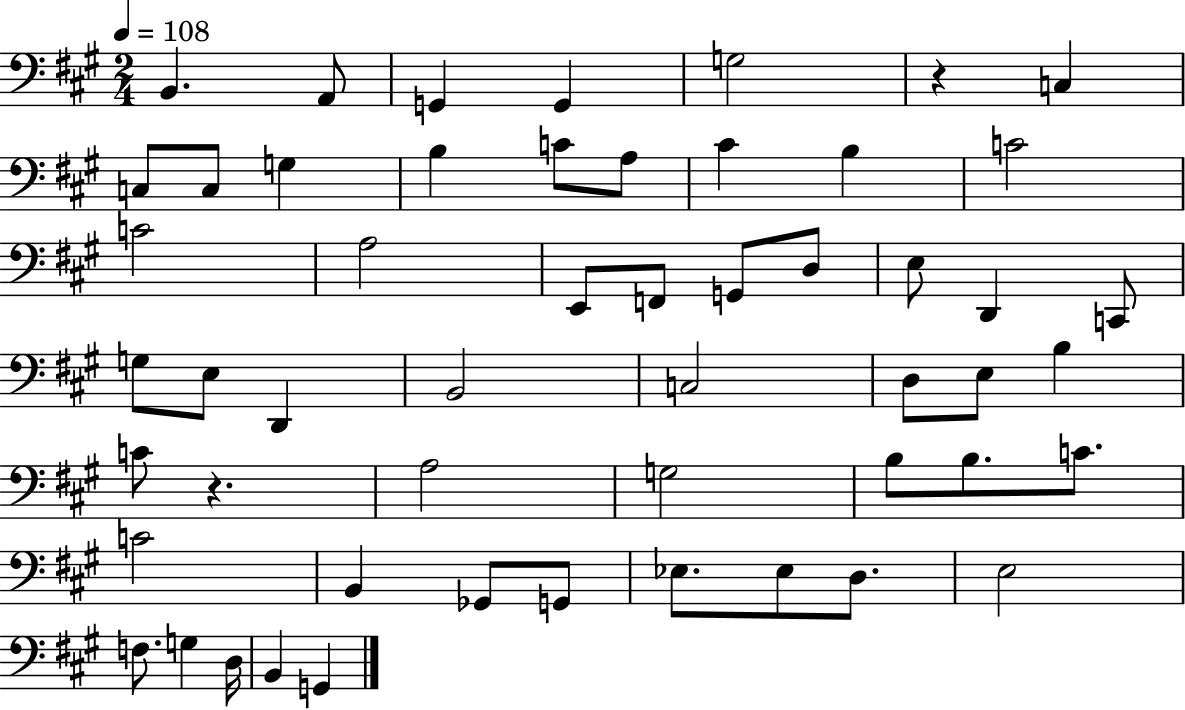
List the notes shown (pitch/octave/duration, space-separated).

B2/q. A2/e G2/q G2/q G3/h R/q C3/q C3/e C3/e G3/q B3/q C4/e A3/e C#4/q B3/q C4/h C4/h A3/h E2/e F2/e G2/e D3/e E3/e D2/q C2/e G3/e E3/e D2/q B2/h C3/h D3/e E3/e B3/q C4/e R/q. A3/h G3/h B3/e B3/e. C4/e. C4/h B2/q Gb2/e G2/e Eb3/e. Eb3/e D3/e. E3/h F3/e. G3/q D3/s B2/q G2/q